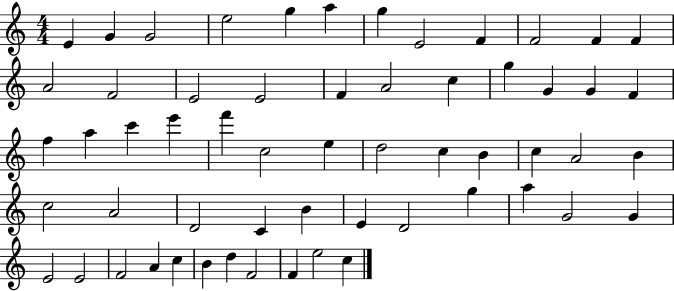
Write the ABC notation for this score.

X:1
T:
M:4/4
L:1/8
K:C
E2 G2 G4 | e4 g2 a2 | g2 E4 F2 | F4 F2 F2 |
A4 F4 | E4 E4 | F2 A4 c2 | g2 G2 G2 F2 |
f2 a2 c'2 e'2 | f'2 c4 e2 | d4 c2 B2 | c2 A4 B2 |
c4 A4 | D4 C2 B2 | E2 D4 g2 | a2 G4 G2 |
E4 E4 | F4 A2 c2 | B2 d2 F4 | F2 e4 c2 |]